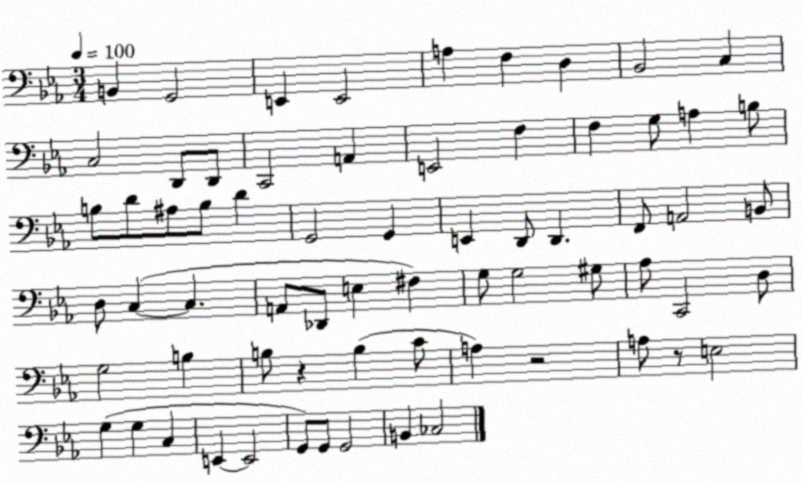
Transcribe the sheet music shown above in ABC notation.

X:1
T:
M:3/4
L:1/8
Q:1/4=100
K:Eb clef=bass
=B,,2 G,,4 | =E,,2 =E,,4 | =A,2 F,2 D,2 | B,,4 C,2 |
C,4 D,, D,, | C,,4 =A,,2 | =E,,4 F,2 | F,2 G, =A,2 =B, |
=B, D ^A, =B, D2 | G,,4 G,,2 | =E,,2 D,, D,,3 | F,, =A,,4 =B,, |
D, (C,2- C,3 | =A,, _D,, =E,2 ^F,2) | G, G,4 ^G, | A, C,,4 D, |
G,4 =B,2 | =B, z2 (=B,2 C | =A,2) z4 | =A, z =E,4 |
(G,2 G,2 C,2 | =E,,2- =E,,4 | G,,) G,, G,,4 | =B,,2 _C,4 |]